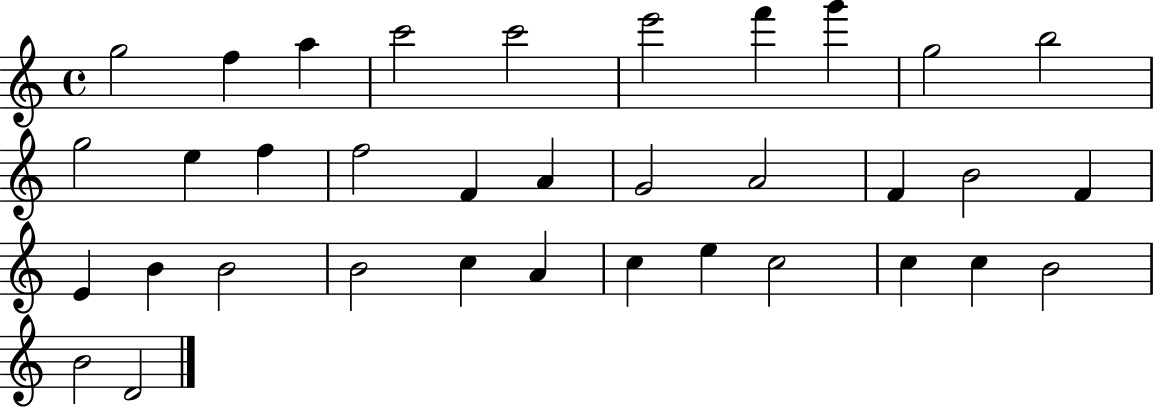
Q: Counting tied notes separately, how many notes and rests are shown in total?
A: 35